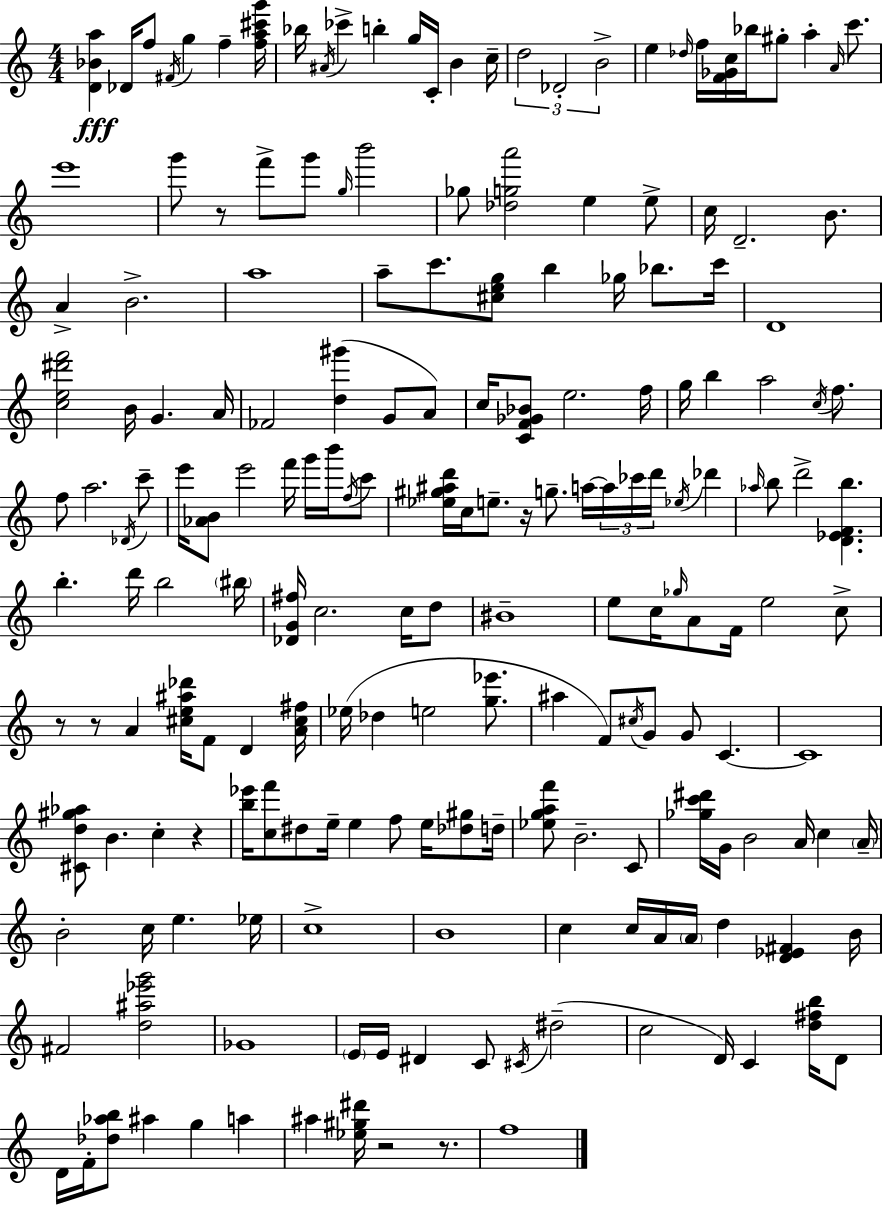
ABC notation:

X:1
T:
M:4/4
L:1/8
K:Am
!fff![D_Ba]2 _D/2 f {/^F/2} g2 !tenuto!=f2 [=fa^c'g']/2 | _b/2 {/^A/2} !accent!_c'2 .=b2 g/2 .=C/2 =B2 !tenuto!=c/2 | (3d4 ._D4 !accent!B4 | e2 {_d/2} f/2 [F_Gc]/2 _b/2 .^g .a2 {A/2} c'3/2 |
e'8 | g' z !accent!f' g' {g/2} b'4 | _g [_d=ga']4 e2 !accent!e | c/2 !tenuto!D6 B3/2 |
!accent!A2 !accent!B6 | a8 | !tenuto!a c'3/2 [^ceg] b2 _g/2 _b3/2 =c'/2 | D8 |
[ce^d'f']4 B/2 G3 A/2 | _F4 ([d^g']2 =G A) | c/2 [CF_G_B] e6 f/2 | g/2 b2 a4 {/c/2} f3/2 |
f a6 {/_D/2} !tenuto!c' | e'/2 [_AB] e'4 f'/2 g'/2 b'/2 {/f/2} c' | [_e^g^ad']/2 c/2 !tenuto!=e3/2 z/2 !tenuto!=g3/2 =a/2- (3=a/2 _c'/2 d'/2 {/_e/2} _d'2 | {_a/2} b !accent!d'4 [D_EFb]3 |
.b3 d'/2 b4 ^b/2 | [_DG^f]/2 c6 c/2 =d | !tenuto!^B8 | e c/2 {_g/2} A F/2 e4 !accent!c |
z z A2 [^ce^a_d']/2 F =D2 [=A^c^f]/2 | (_e/2 _d2 =e4 [g_e']3/2 | ^a2 F) {/^c/2} G G =C3- | C8 |
[^Cd^g_a] B3 .=c2 z2 | [b_e']/2 [cf'] ^d !tenuto!=e/2 =e2 f =e/2 [_d^g] !tenuto!=d/2 | [_egaf'] !tenuto!B6 C | [_gc'^d']/2 =G/2 B4 A/2 c2 !tenuto!A/2 |
.B4 c/2 e3 _e/2 | !accent!c8 | B8 | c2 c/2 A/2 A/2 d2 [D_E^F]2 B/2 |
^F4 [d^a_e'g']4 | _G8 | E/2 E/2 ^D2 C {/^C/2} (!tenuto!^d4 | c4 D/2) C2 [d^fb]/2 D |
D/2 .F/2 [_d_ab] ^a2 g2 =a2 | ^a2 [_e^g^d']/2 z4 z3/2 | f8 |]